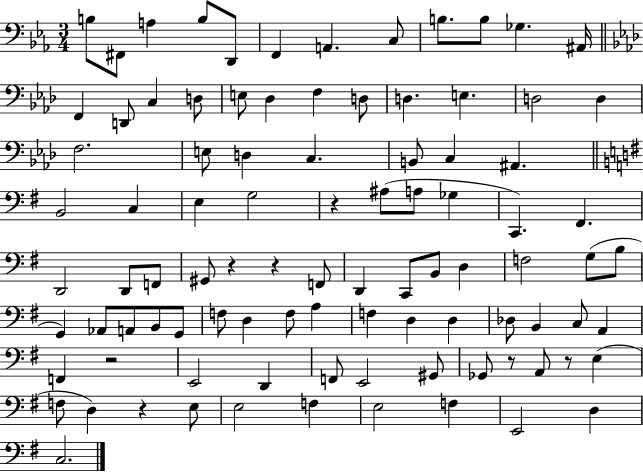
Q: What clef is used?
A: bass